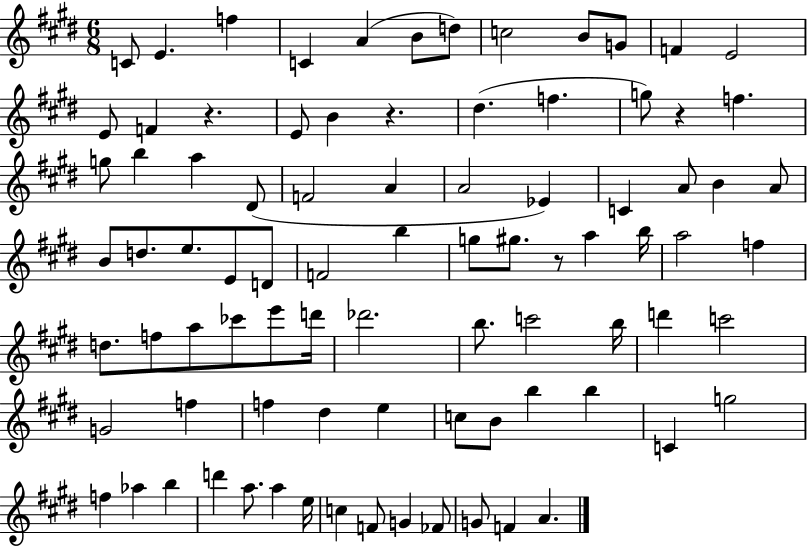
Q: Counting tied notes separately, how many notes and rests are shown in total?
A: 86